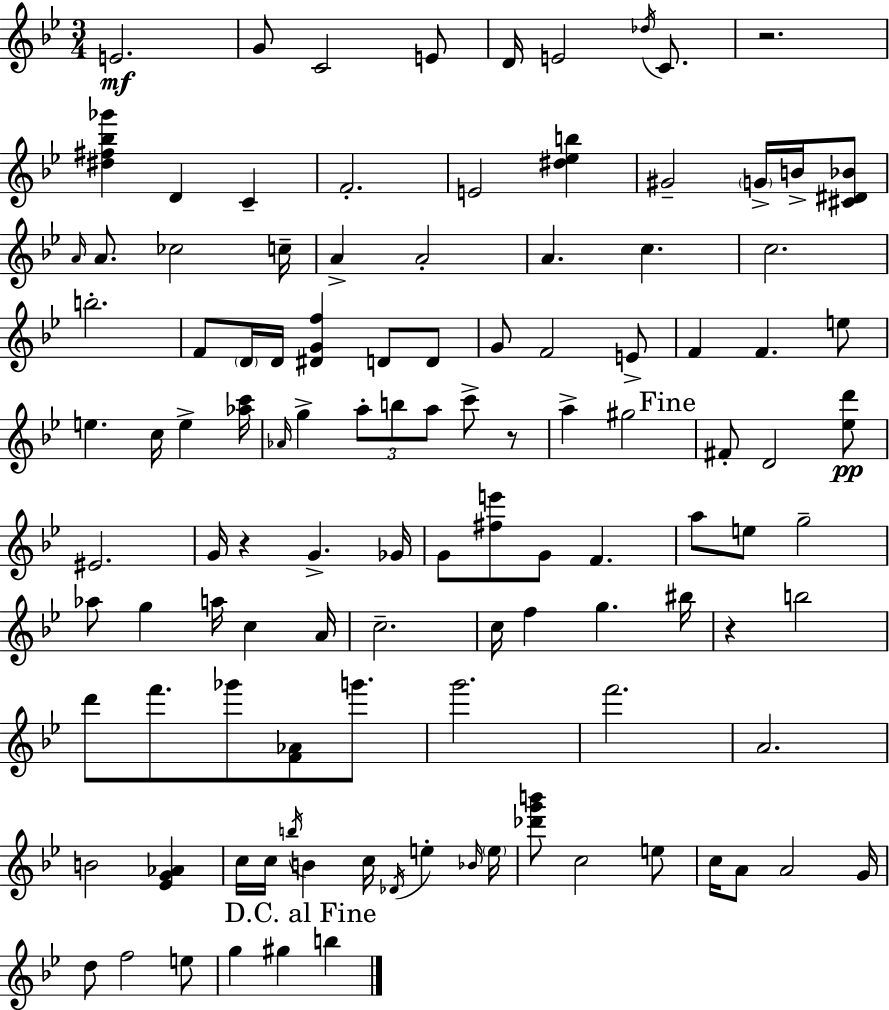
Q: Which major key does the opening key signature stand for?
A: Bb major